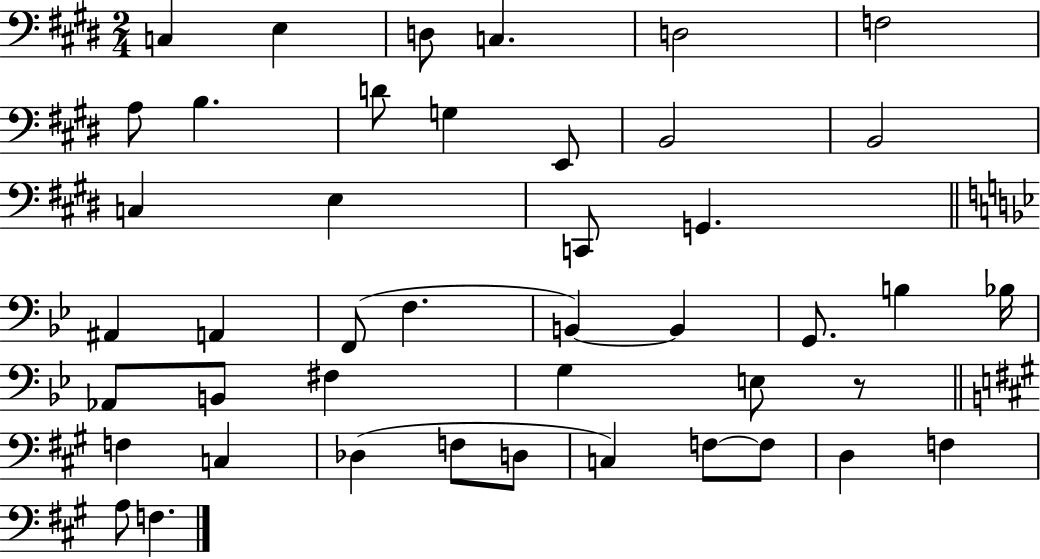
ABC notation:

X:1
T:
M:2/4
L:1/8
K:E clef=bass
=C,2 E,2 | =D, =C,3 | =D,4 | =F,4 |
A, B,3 | =D =G,2 E,, | B,,4 | B,,4 |
=C,2 E,2 | =C,, =G,,3 ||
K:Gm clef=bass
^A,,2 =A,,2 | (F,, F,3 | =B,,2-) =B,,2 | G,,3/2 =B,2 _B,/2 |
_A,, =B,, ^F,2 | G,2 =E, z ||
K:A clef=bass
=F,2 =C,2 | (_D,2 =F, =D, | =C,2) =F,- =F, | D,2 =F,2 |
A, =F,3 |]